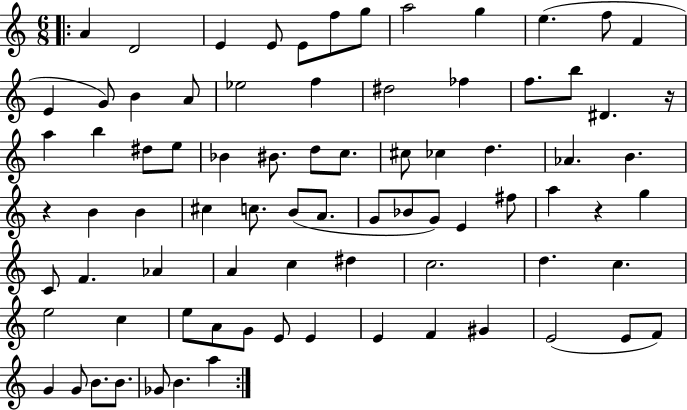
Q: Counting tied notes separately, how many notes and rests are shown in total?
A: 81